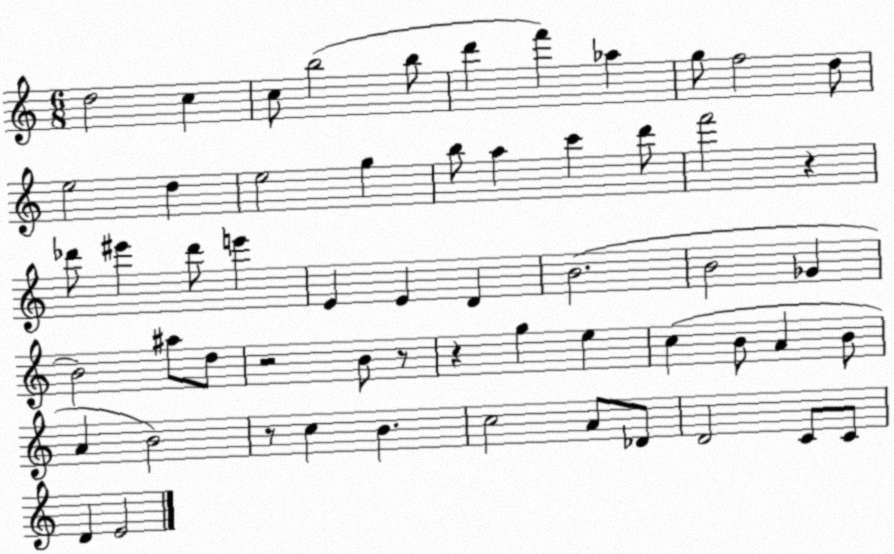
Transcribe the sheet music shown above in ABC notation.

X:1
T:
M:6/8
L:1/8
K:C
d4 c2 | c (b4 b | d'2 f'2) _a2 | g f4 d |
e4 d2 | e4 g2 | b a2 c'2 d' | f'4 z2 |
_d' ^e'2 _d' =e'2 | E2 E2 D2 | (B6 | B4 _G2 |
B4) ^a d | z4 B z | z2 g2 e2 | (c2 B A2 B |
A2 B4) | z c2 B3 | c4 A _D | D4 C C |
D2 E4 |]